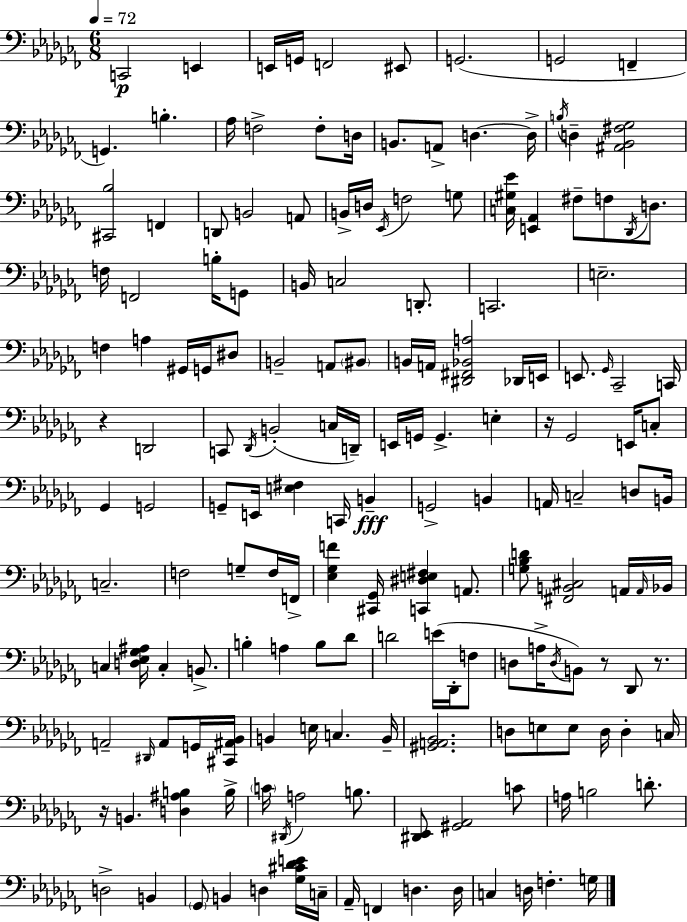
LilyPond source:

{
  \clef bass
  \numericTimeSignature
  \time 6/8
  \key aes \minor
  \tempo 4 = 72
  c,2\p e,4 | e,16 g,16 f,2 eis,8 | g,2.( | g,2 f,4-- | \break g,4.) b4.-. | aes16 f2-> f8-. d16 | b,8. a,8-> d4.~ d16-> | \acciaccatura { b16 } d4-- <ais, bes, fis ges>2 | \break <cis, bes>2 f,4 | d,8 b,2 a,8 | b,16-> d16 \acciaccatura { ees,16 } f2 g8 | <c gis ees'>16 <e, aes,>4 fis8-- f8 \acciaccatura { des,16 } d8. | \break f16 f,2 b16-. g,8 | b,16 c2 d,8.-. | c,2. | e2.-- | \break f4 a4 gis,16 g,16 dis8 | b,2-- a,8 \parenthesize bis,8 | b,16 a,16 <dis, fis, bes, a>2 des,16 e,16 | e,8. \grace { ges,16 } ces,2-- c,16 | \break r4 d,2 | c,8 \acciaccatura { des,16 }( b,2-. c16 d,16--) | e,16 g,16 g,4.-> e4-. | r16 ges,2 e,16 c8-. | \break ges,4 g,2 | g,8-- e,16 <e fis>4 c,16 b,4--\fff | g,2-> b,4 | a,16 c2-- d8 b,16 | \break c2.-- | f2 g8-- f16 f,16-> | <ees ges f'>4 <cis, ges,>16 <c, dis e fis>4 a,8. | <g bes d'>8 <fis, b, cis>2 a,16 \grace { a,16 } bes,16 | \break c4 <d ees ges ais>16 c4-. b,8.-> | b4-. a4 b8 des'8 | d'2 e'16( des,16-. f8 | d8 a16-> \acciaccatura { d16 }) b,8 r8 des,8 r8. | \break a,2-- \grace { dis,16 } a,8 g,16 <cis, ais, bes,>16 | b,4 e16 c4. b,16-- | <gis, a, bes,>2. | d8 e8 e8 d16 d4-. c16 | \break r16 b,4. <d ais b>4 b16-> | \parenthesize c'16 \acciaccatura { dis,16 } a2 b8. | <dis, ees,>8 <gis, aes,>2 c'8 | a16 b2 d'8.-. | \break d2-> b,4 | \parenthesize ges,8 b,4 d4 <ges cis' des' e'>16 c16-- | aes,16-- f,4 d4. d16 | c4 d16 f4.-. g16 | \break \bar "|."
}